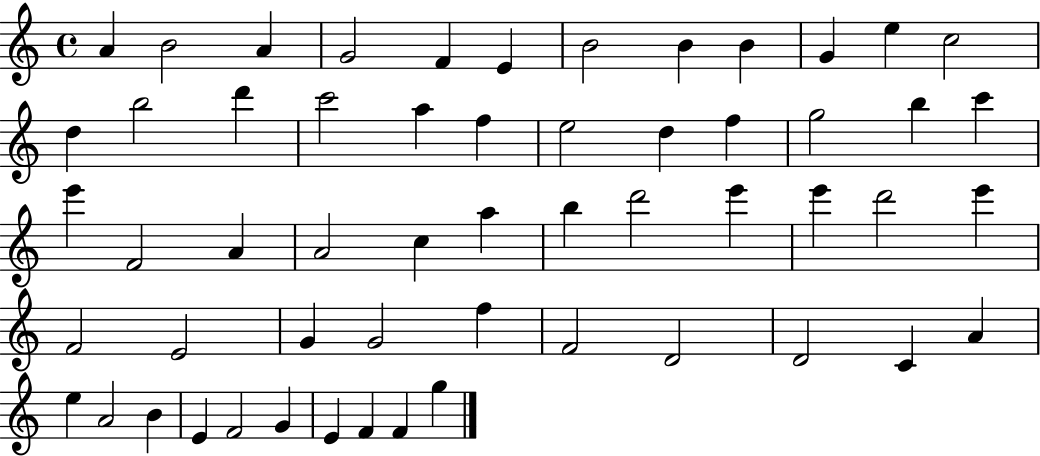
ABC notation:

X:1
T:
M:C
L:1/8
K:C
A2 B4 A2 | G4 F2 E2 | B4 B2 B2 | G2 e2 c4 |
d2 b4 d'2 | c'4 a2 f2 | e4 d2 f2 | g4 b2 c'2 |
e'2 F4 A2 | A4 c2 a2 | b2 d'4 e'2 | e'2 d'4 e'2 |
F4 E4 | G2 G4 f2 | F4 D4 | D4 C2 A2 |
e2 A4 B2 | E2 F4 G2 | E2 F2 F2 g2 |]